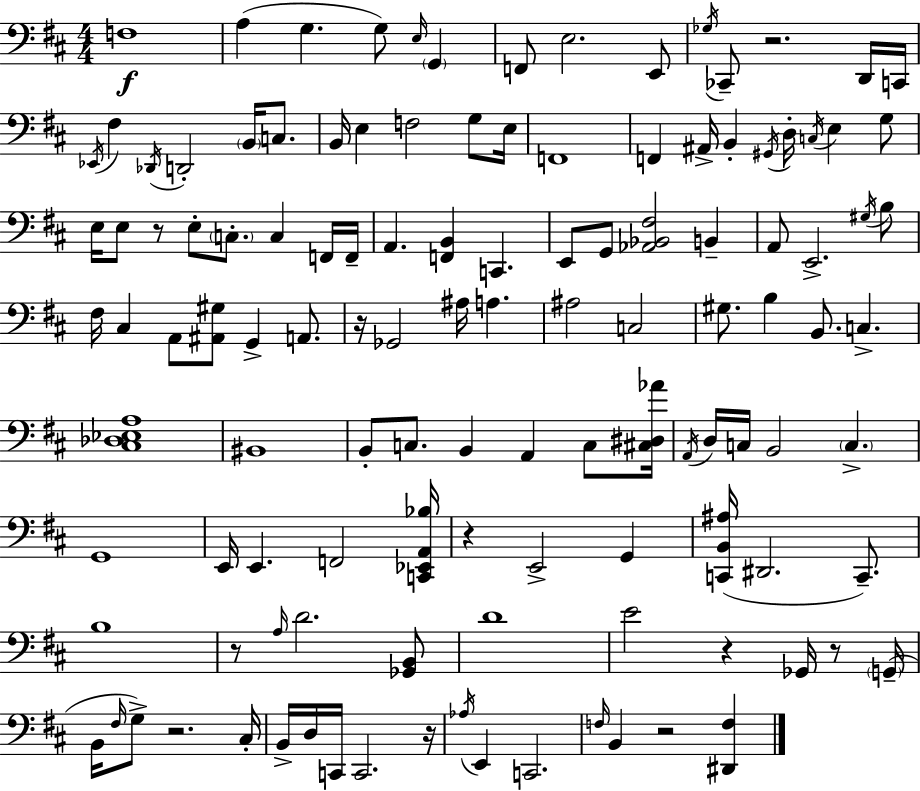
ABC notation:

X:1
T:
M:4/4
L:1/8
K:D clef=bass
!f!=F,8 | (A,2 G,3 G,) {E,/2} G,,2 | =F,, E,6 E,, | {/_G,/2} !tenuto!_C,, z6 D,,/2 =C,,/2 |
{/_E,,/2} F,2 {/_D,,/2} .=D,,4 B,,/2 =C,3/2 | B,,/2 E,2 =F,4 G, E,/2 | =F,,8 | =F,,2 !accent!^A,,/2 .B,,2 {/^G,,/2} .D,/2 {/=C,/2} E,2 =G, |
E,/2 E, z .E, .=C,3/2 =C,2 =F,,/2 !tenuto!=F,,/2 | A,,3 [=F,,B,,]2 =C,,3 | E,, G,, [_A,,_B,,F,]4 !tenuto!=B,,2 | A,, !accent!E,,6 {/^G,/2} B, |
F,/2 C,2 A,, [^A,,^G,] !accent!=G,,2 =A,,3/2 | z/2 _G,,4 ^A,/2 =A,3 | ^A,4 =C,4 | ^G,3/2 B,2 B,,3/2 !accent!=C,3 |
[C,_D,_E,A,]8 | ^B,,8 | .B,, =C,3/2 B,,2 A,,2 =C, [^C,^D,_A]/2 | {/A,,/2} D,/2 =C,/2 B,,4 !accent!=C,3 |
G,,8 | E,,/2 E,,3 =F,,4 [=C,,_E,,A,,_B,]/2 | z2 !accent!E,,4 G,,2 | ([=C,,B,,^A,]/2 ^D,,6 !tenuto!=C,,3/2) |
B,8 | z {A,/2} D6 [_G,,B,,] | D8 | E4 z2 _G,,/2 z (!tenuto!=G,,/2 |
B,,/2 {F,/2} !accent!G,) z6 .C,/2 | !accent!B,,/2 D,/2 =C,,/2 =C,,6 z/2 | {/_A,/2} E,,2 =C,,6 | {=F,/2} B,,2 z4 [^D,,=F,]2 |]